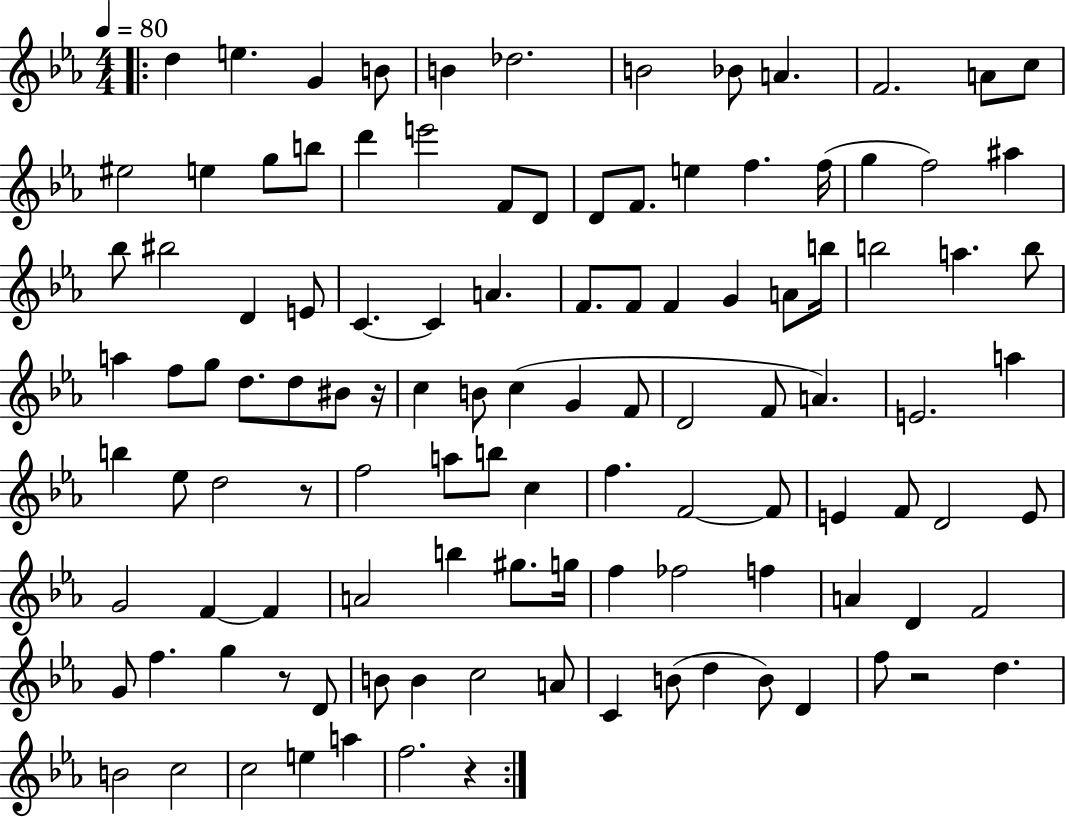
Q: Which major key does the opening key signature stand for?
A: Eb major